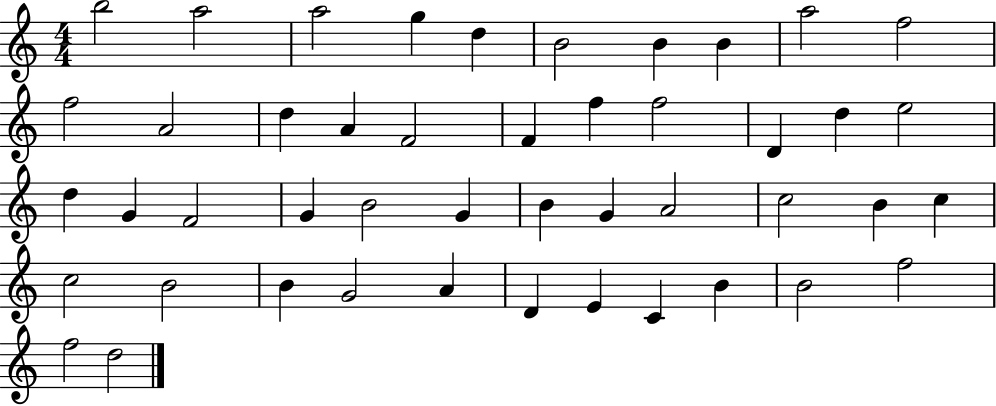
{
  \clef treble
  \numericTimeSignature
  \time 4/4
  \key c \major
  b''2 a''2 | a''2 g''4 d''4 | b'2 b'4 b'4 | a''2 f''2 | \break f''2 a'2 | d''4 a'4 f'2 | f'4 f''4 f''2 | d'4 d''4 e''2 | \break d''4 g'4 f'2 | g'4 b'2 g'4 | b'4 g'4 a'2 | c''2 b'4 c''4 | \break c''2 b'2 | b'4 g'2 a'4 | d'4 e'4 c'4 b'4 | b'2 f''2 | \break f''2 d''2 | \bar "|."
}